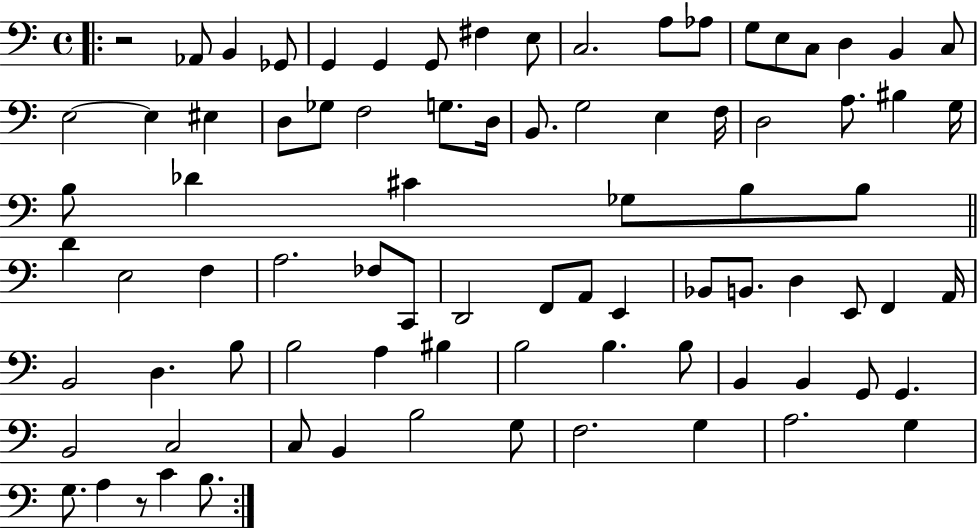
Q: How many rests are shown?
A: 2